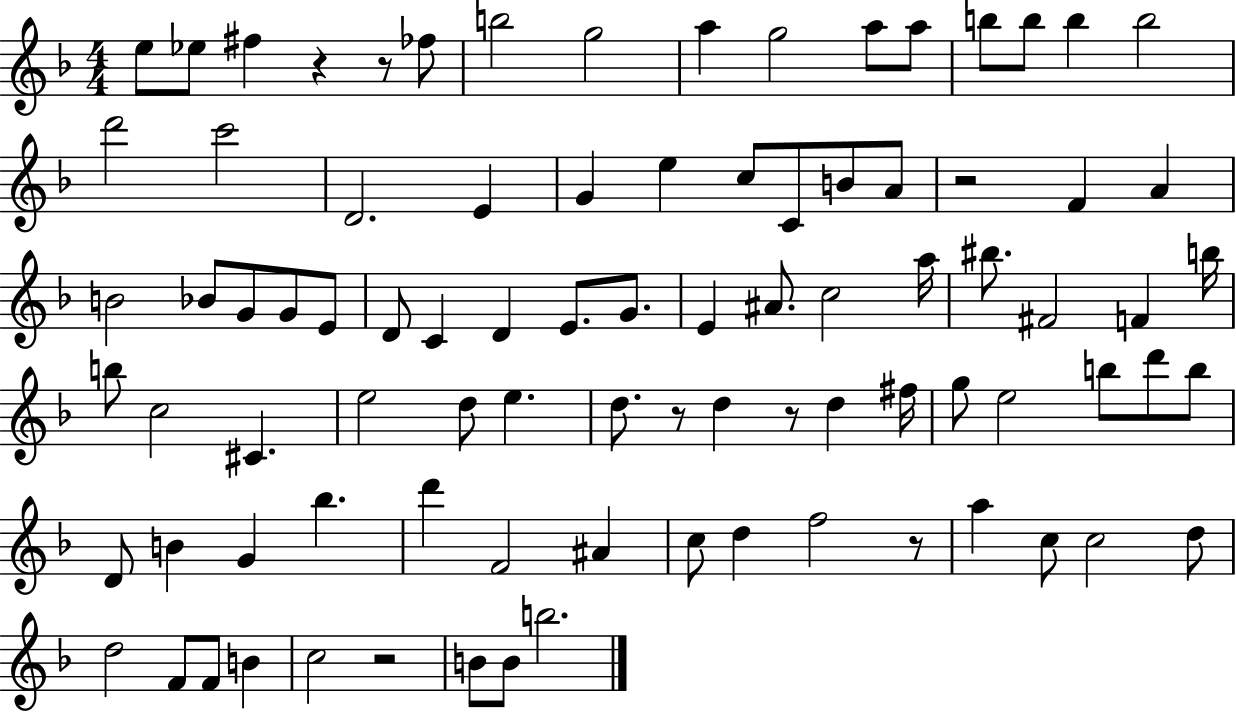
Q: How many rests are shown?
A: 7